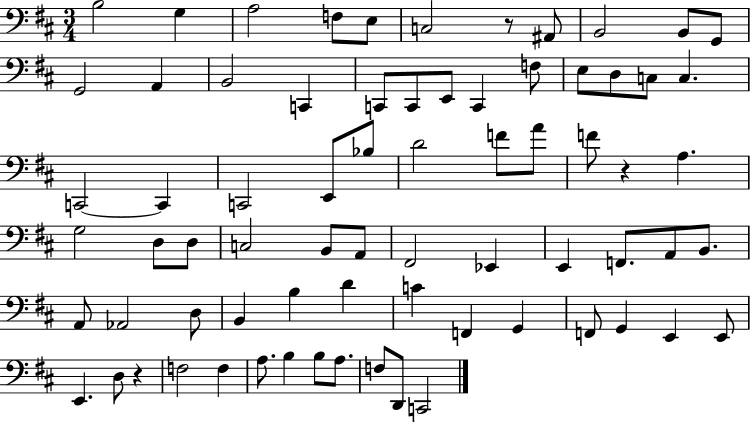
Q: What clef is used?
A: bass